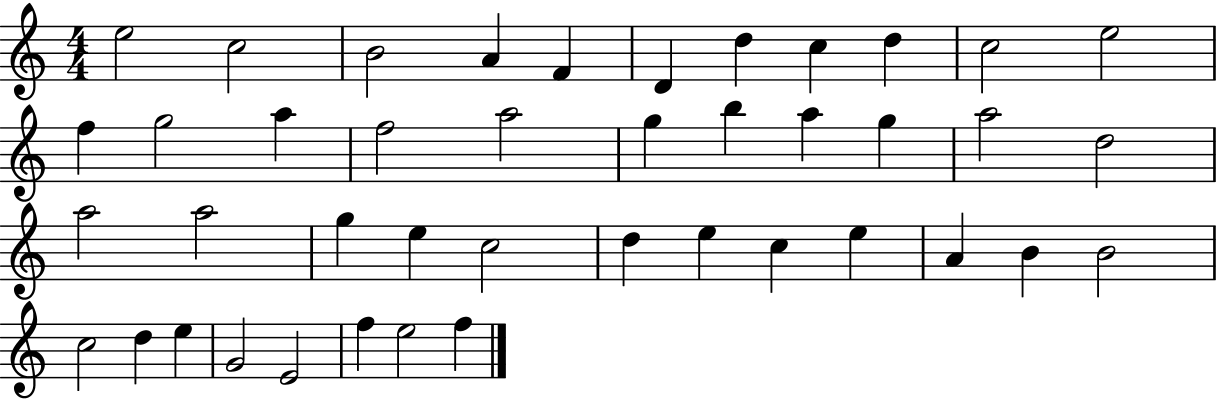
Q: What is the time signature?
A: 4/4